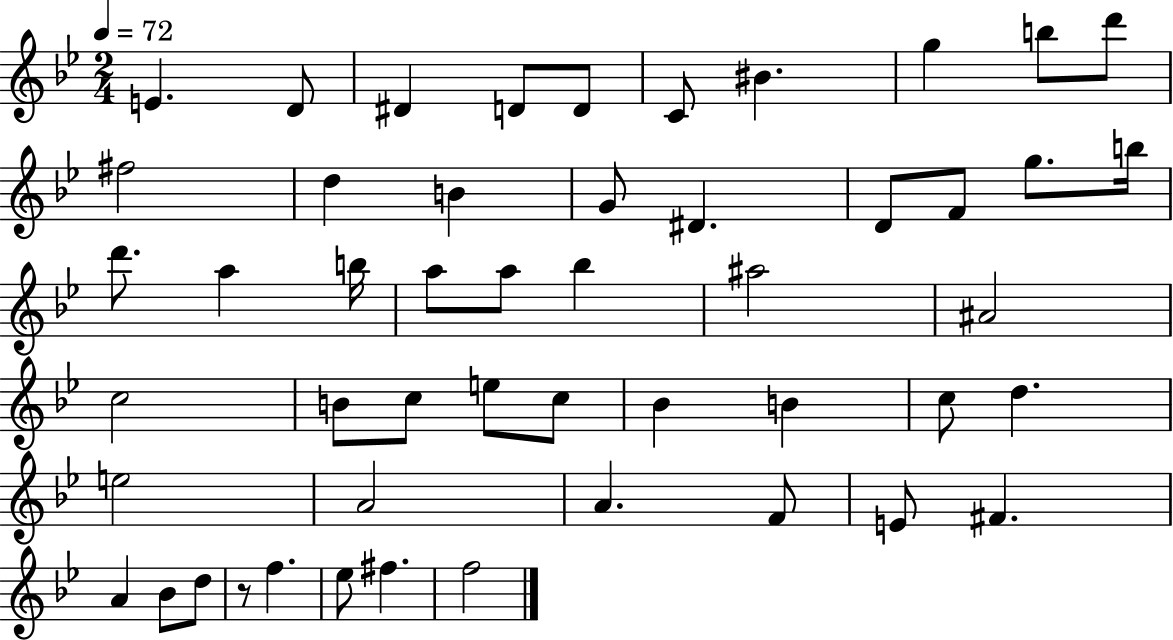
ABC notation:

X:1
T:
M:2/4
L:1/8
Q:1/4=72
K:Bb
=E3 D | ^D2 =D =D | C ^B3 | g2 =b d' |
^f4 | d2 =B2 | G ^D3 | D F g3/2 =b/2 |
d'3/2 a2 =b/2 | a a b2 | ^a4 | ^A4 |
c4 | =B c =e c | B2 =B2 | c d3 |
=e4 | A4 | A3 F | =E ^F3 |
A2 B d | z f3 | e ^f3 | f4 |]